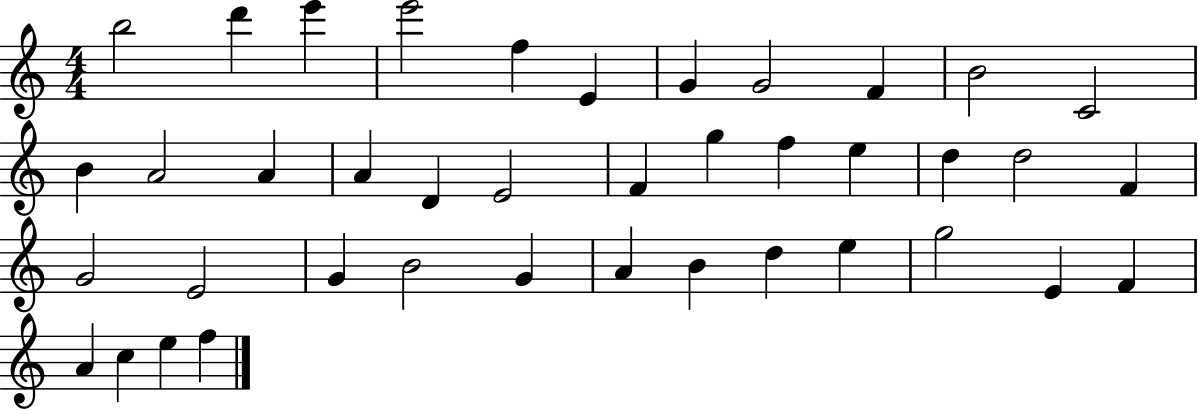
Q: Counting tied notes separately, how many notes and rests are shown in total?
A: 40